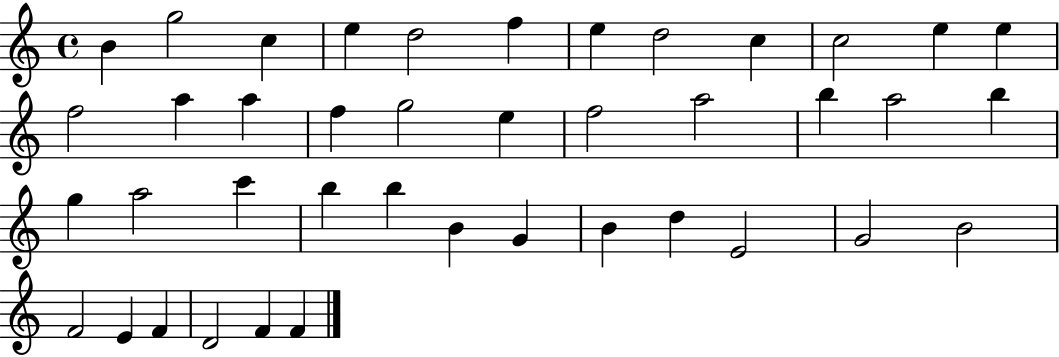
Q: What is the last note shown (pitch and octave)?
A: F4